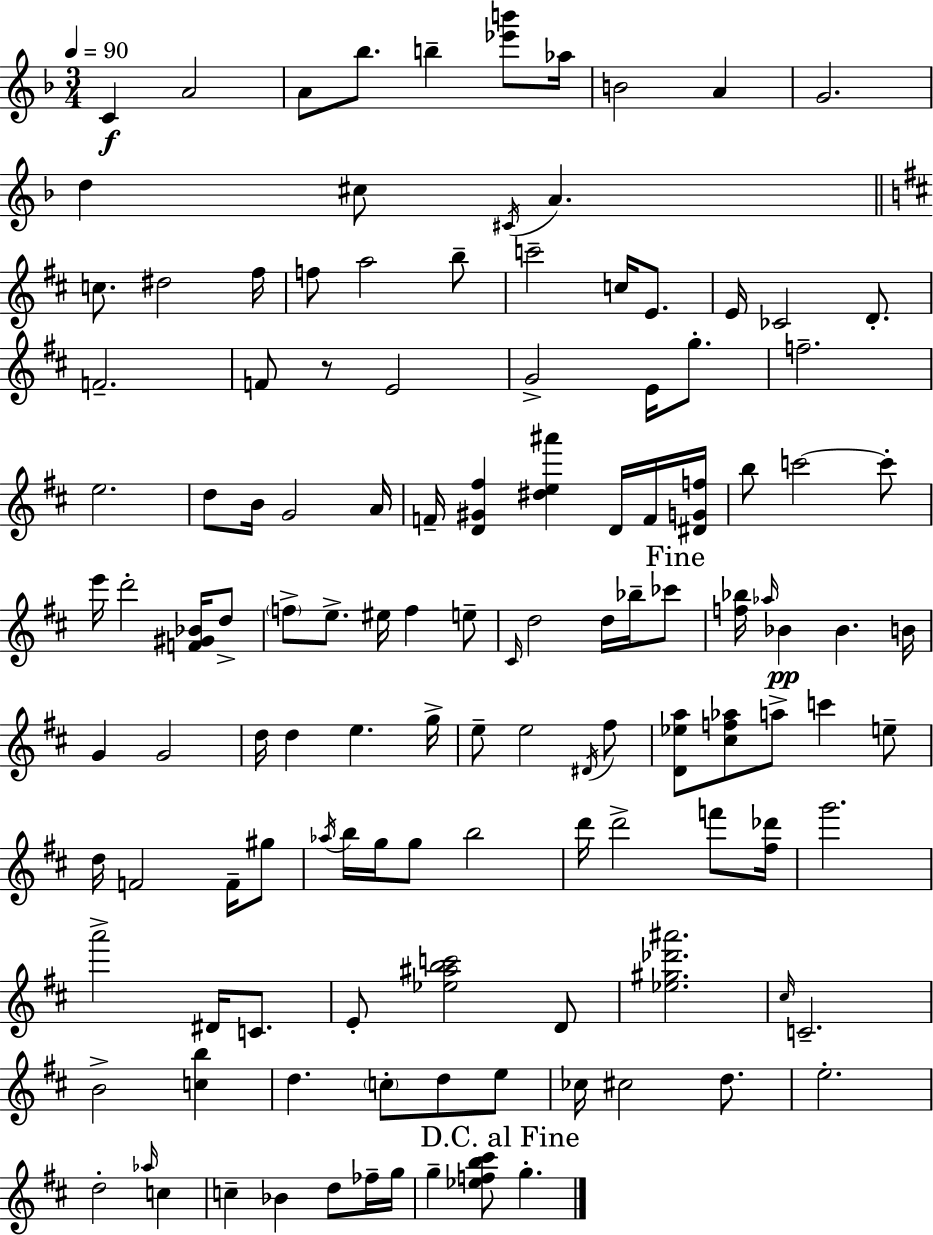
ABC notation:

X:1
T:
M:3/4
L:1/8
Q:1/4=90
K:F
!f!C2 A4 | A b3/2 !tenuto!=b2 [_e'=b'] _a/2 | =B4 A2 | G6 |
d2 ^c {/^C/2} A3 ||
K:D
=c3/2 ^d4 f/2 | =f a4 !tenuto!b | !tenuto!=c'4 =c/2 E3/2 | E/2 _C4 .D3/2 |
!tenuto!=F6 | =F z E4 | !accent!G4 E/2 .g3/2 | !tenuto!=f6 |
e6 | d B/2 G4 A/2 | !tenuto!=F/2 [D^G^f]2 [^de^a']2 =D/2 =F/2 [^D=G=f]/2 | b =c'4- .=c' |
e'/2 .d'4 [=F^G_B]/2 !accent!d | !accent!=f !accent!e3/2 ^e/2 =f2 !tenuto!=e | {C/2} d4 d/2 !tenuto!_b/2 _c' "^Fine"| [=f_b]/2 {_a/2} !pp!_B2 _B3 =B/2 |
G2 G4 | d/2 d2 e3 !accent!g/2 | !tenuto!e e4 {/^D/2} f | [D_ea] [c=f_a] !accent!=a =c'2 !tenuto!=e |
d/2 =F4 !tenuto!=F/2 ^g | {/_a/2} b/2 g/2 g b4 | d'/2 !accent!d'4 =f' [^f_d']/2 | g'6 |
!accent!a'4 ^D/2 =C3/2 | .E [_e^ab=c']4 D | [_e^g_d'^a']6 | {c/2} !tenuto!=C6 |
!accent!B4 [=cb]2 | d3 .=c d e | _c/2 ^c4 d3/2 | .e6 |
.d4 {_a/2} =c2 | !tenuto!=c2 _B2 d !tenuto!_f/2 g/2 | !tenuto!g2 [_e=fbc'] .g3 "^D.C. al Fine"|]